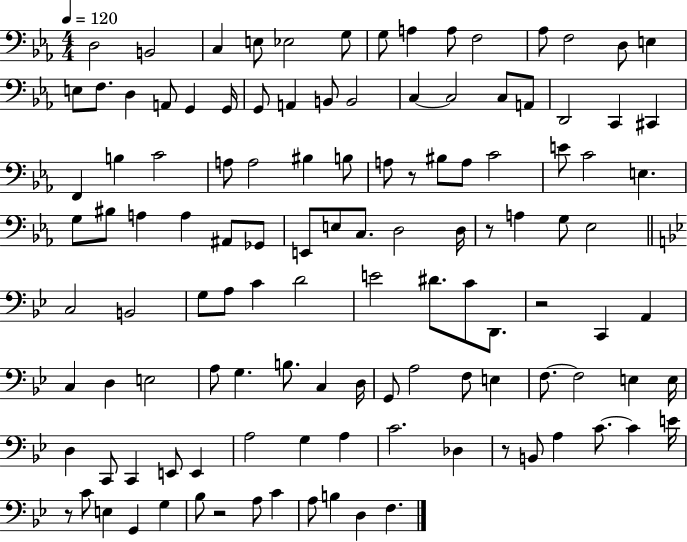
D3/h B2/h C3/q E3/e Eb3/h G3/e G3/e A3/q A3/e F3/h Ab3/e F3/h D3/e E3/q E3/e F3/e. D3/q A2/e G2/q G2/s G2/e A2/q B2/e B2/h C3/q C3/h C3/e A2/e D2/h C2/q C#2/q F2/q B3/q C4/h A3/e A3/h B#3/q B3/e A3/e R/e B#3/e A3/e C4/h E4/e C4/h E3/q. G3/e B#3/e A3/q A3/q A#2/e Gb2/e E2/e E3/e C3/e. D3/h D3/s R/e A3/q G3/e Eb3/h C3/h B2/h G3/e A3/e C4/q D4/h E4/h D#4/e. C4/e D2/e. R/h C2/q A2/q C3/q D3/q E3/h A3/e G3/q. B3/e. C3/q D3/s G2/e A3/h F3/e E3/q F3/e. F3/h E3/q E3/s D3/q C2/e C2/q E2/e E2/q A3/h G3/q A3/q C4/h. Db3/q R/e B2/e A3/q C4/e. C4/q E4/s R/e C4/e E3/q G2/q G3/q Bb3/e R/h A3/e C4/q A3/e B3/q D3/q F3/q.